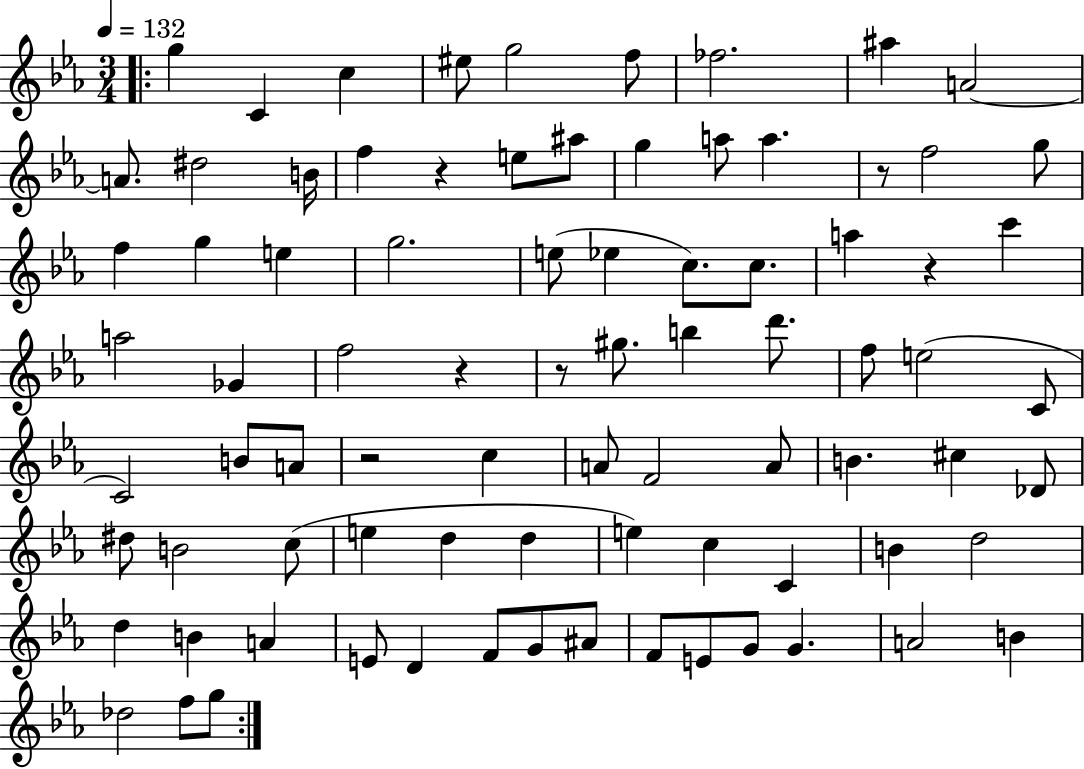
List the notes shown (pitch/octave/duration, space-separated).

G5/q C4/q C5/q E#5/e G5/h F5/e Fb5/h. A#5/q A4/h A4/e. D#5/h B4/s F5/q R/q E5/e A#5/e G5/q A5/e A5/q. R/e F5/h G5/e F5/q G5/q E5/q G5/h. E5/e Eb5/q C5/e. C5/e. A5/q R/q C6/q A5/h Gb4/q F5/h R/q R/e G#5/e. B5/q D6/e. F5/e E5/h C4/e C4/h B4/e A4/e R/h C5/q A4/e F4/h A4/e B4/q. C#5/q Db4/e D#5/e B4/h C5/e E5/q D5/q D5/q E5/q C5/q C4/q B4/q D5/h D5/q B4/q A4/q E4/e D4/q F4/e G4/e A#4/e F4/e E4/e G4/e G4/q. A4/h B4/q Db5/h F5/e G5/e